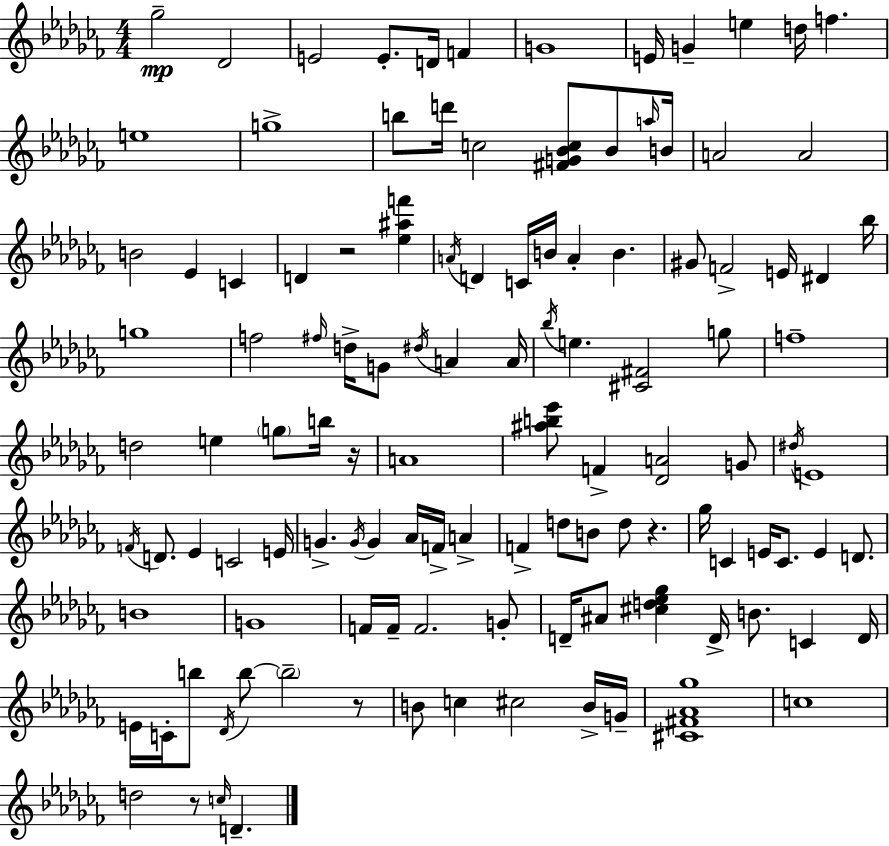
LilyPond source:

{
  \clef treble
  \numericTimeSignature
  \time 4/4
  \key aes \minor
  ges''2--\mp des'2 | e'2 e'8.-. d'16 f'4 | g'1 | e'16 g'4-- e''4 d''16 f''4. | \break e''1 | g''1-> | b''8 d'''16 c''2 <fis' g' bes' c''>8 bes'8 \grace { a''16 } b'16 | a'2 a'2 | \break b'2 ees'4 c'4 | d'4 r2 <ees'' ais'' f'''>4 | \acciaccatura { a'16 } d'4 c'16 b'16 a'4-. b'4. | gis'8 f'2-> e'16 dis'4 bes''16 | \break g''1 | f''2 \grace { fis''16 } d''16-> g'8 \acciaccatura { dis''16 } a'4 a'16 | \acciaccatura { bes''16 } e''4. <cis' fis'>2 g''8 | f''1-- | \break d''2 e''4 \parenthesize g''8 b''16 r16 | a'1 | <ais'' b'' ees'''>8 f'4-> <des' a'>2 g'8 | \acciaccatura { dis''16 } e'1 | \break \acciaccatura { f'16 } d'8. ees'4 c'2 e'16 | g'4.-> \acciaccatura { g'16 } g'4 aes'16 f'16-> a'4-> | f'4-> d''8 b'8 d''8 r4. | ges''16 c'4 e'16 c'8. e'4 d'8. | \break b'1 | g'1 | f'16 f'16-- f'2. g'8-. | d'16-- ais'8 <cis'' d'' ees'' ges''>4 d'16-> b'8. c'4 d'16 | \break e'16 c'16-. b''8 \acciaccatura { des'16 } b''8~ \parenthesize b''2-- r8 | b'8 c''4 cis''2 b'16-> g'16-- | <cis' fis' aes' ges''>1 | c''1 | \break d''2 r8 \grace { c''16 } d'4.-- | \bar "|."
}